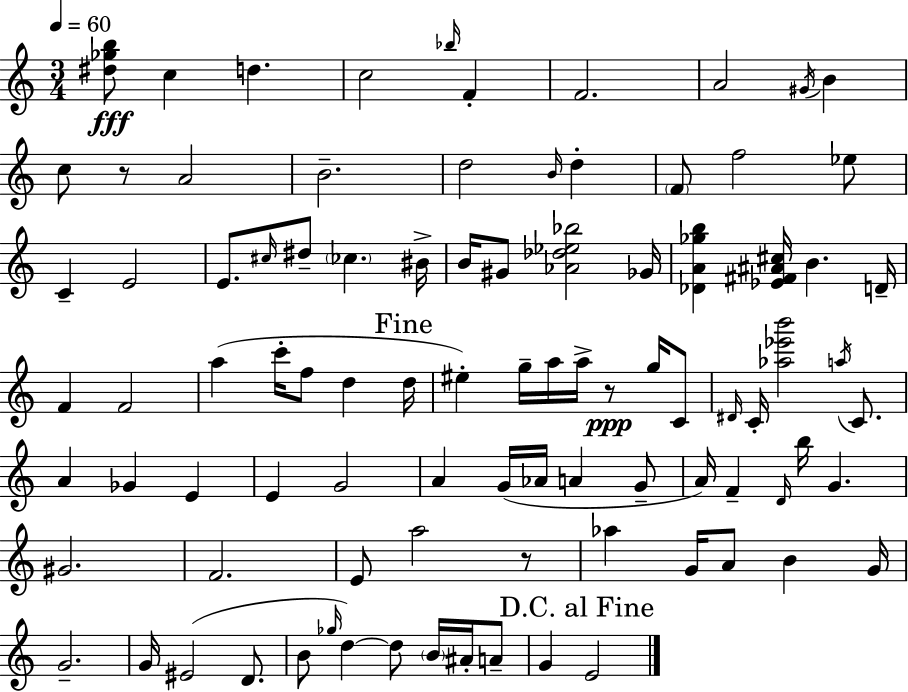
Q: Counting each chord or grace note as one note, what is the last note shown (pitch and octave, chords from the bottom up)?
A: E4